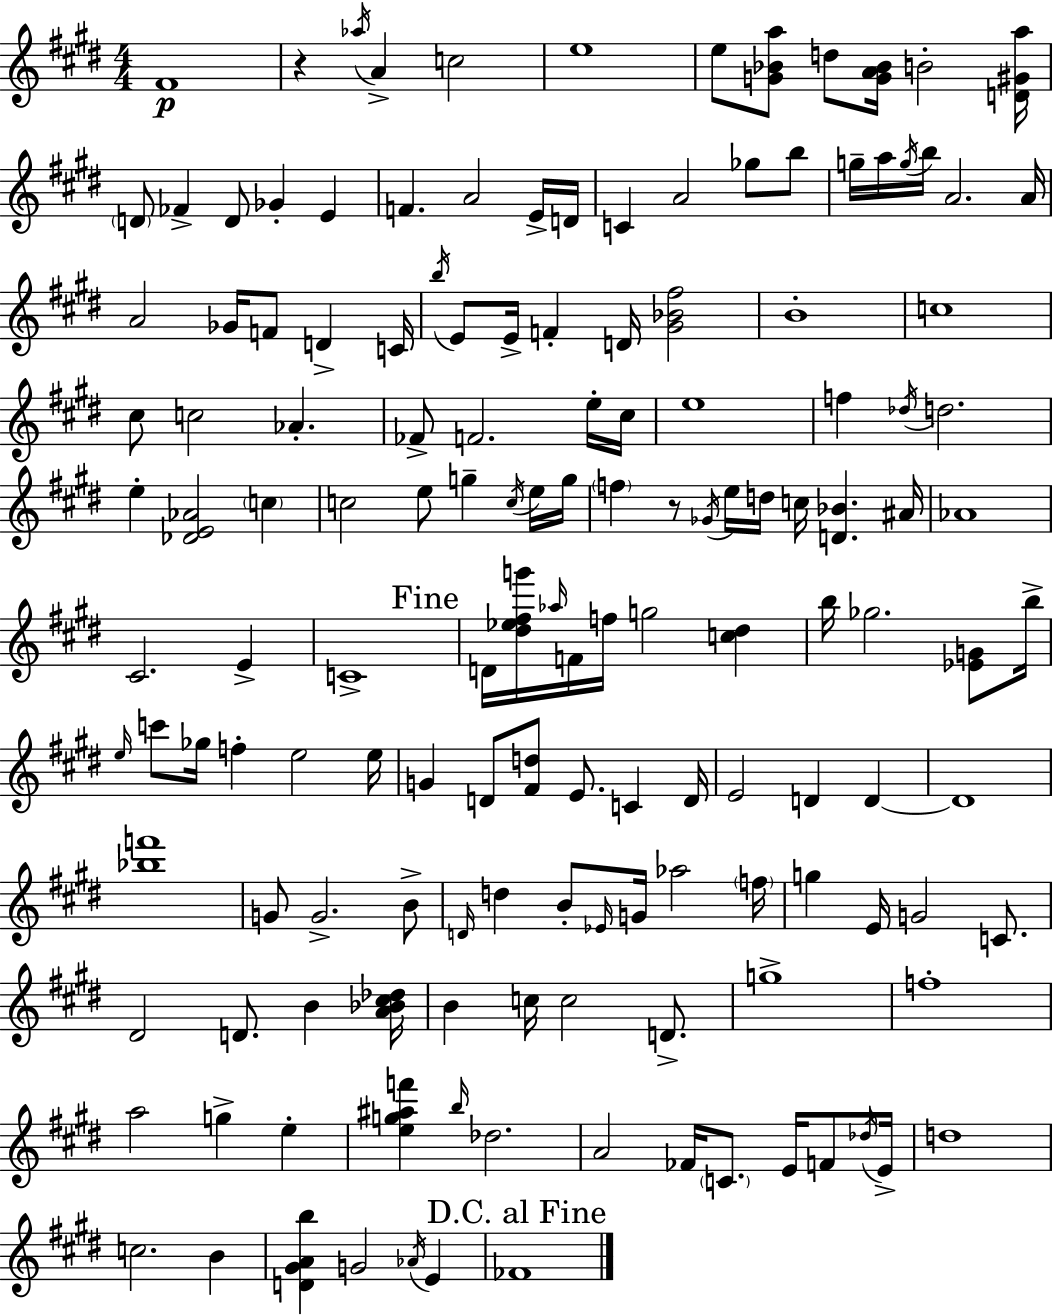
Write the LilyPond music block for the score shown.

{
  \clef treble
  \numericTimeSignature
  \time 4/4
  \key e \major
  fis'1\p | r4 \acciaccatura { aes''16 } a'4-> c''2 | e''1 | e''8 <g' bes' a''>8 d''8 <g' a' bes'>16 b'2-. <d' gis' a''>16 | \break \parenthesize d'8 fes'4-> d'8 ges'4-. e'4 | f'4. a'2 e'16-> d'16 | c'4 a'2 ges''8 b''8 | g''16-- a''16 \acciaccatura { g''16 } b''16 a'2. a'16 | \break a'2 ges'16 f'8 d'4-> c'16 | \acciaccatura { b''16 } e'8 e'16-> f'4-. d'16 <gis' bes' fis''>2 | b'1-. | c''1 | \break cis''8 c''2 aes'4.-. | fes'8-> f'2. e''16-. cis''16 | e''1 | f''4 \acciaccatura { des''16 } d''2. | \break e''4-. <des' e' aes'>2 \parenthesize c''4 | c''2 e''8 g''4-- \acciaccatura { c''16 } e''16 g''16 | \parenthesize f''4 r8 \acciaccatura { ges'16 } e''16 d''16 c''16 <d' bes'>4. ais'16 | aes'1 | \break cis'2. e'4-> | c'1-> | \once \override Score.RehearsalMark.break-visibility = #begin-of-line-invisible \once \override Score.RehearsalMark.self-alignment-X = #RIGHT \mark "Fine" d'16 <dis'' ees'' fis'' g'''>16 \grace { aes''16 } f'16 f''16 g''2 <c'' dis''>4 | b''16 ges''2. <ees' g'>8 b''16-> | \break \grace { e''16 } c'''8 ges''16 f''4-. e''2 e''16 | g'4 d'8 <fis' d''>8 e'8. c'4 d'16 | e'2 d'4 d'4~ | d'1 | \break <bes'' f'''>1 | g'8 g'2.-> b'8-> | \grace { d'16 } d''4 b'8-. \grace { ees'16 } g'16 aes''2 \parenthesize f''16 | g''4 e'16 g'2 c'8. | \break dis'2 d'8. b'4 <a' bes' cis'' des''>16 | b'4 c''16 c''2 d'8.-> | g''1-> | f''1-. | \break a''2 g''4-> e''4-. | <e'' g'' ais'' f'''>4 \grace { b''16 } des''2. | a'2 fes'16 \parenthesize c'8. e'16 f'8 \acciaccatura { des''16 } e'16-> | d''1 | \break c''2. b'4 | <d' gis' a' b''>4 g'2 \acciaccatura { aes'16 } e'4 | fes'1 | \once \override Score.RehearsalMark.break-visibility = #begin-of-line-invisible \once \override Score.RehearsalMark.self-alignment-X = #RIGHT \mark "D.C. al Fine" \bar "|."
}